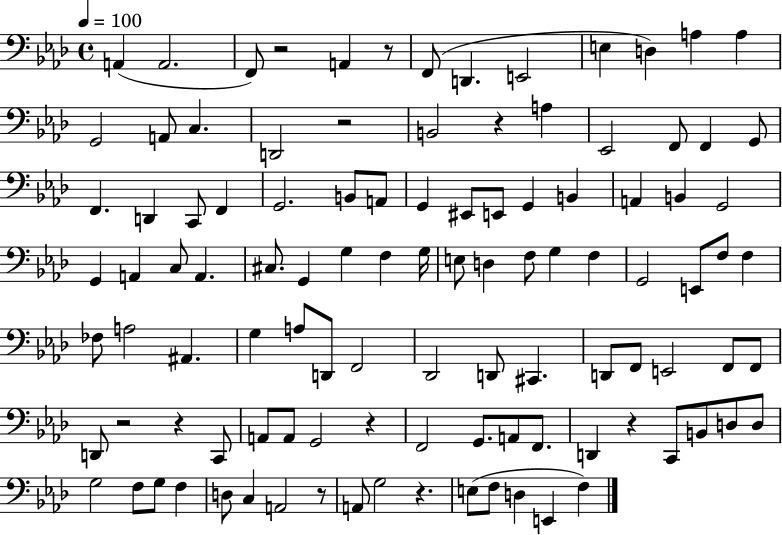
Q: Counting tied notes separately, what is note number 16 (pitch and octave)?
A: B2